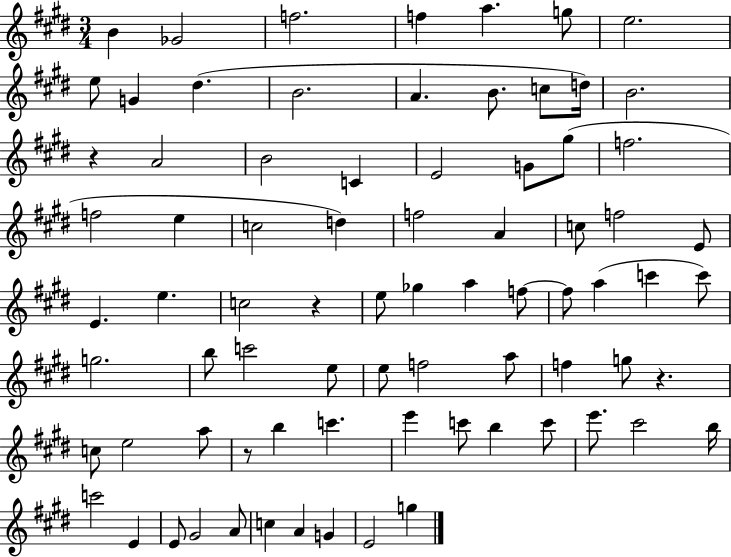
X:1
T:
M:3/4
L:1/8
K:E
B2 _G4 | =f6 | =f2 a3 =g | e6 |
e =G2 (d3 | B6 | A3 B3/2 =c =d/2) | B6 |
z2 A4 | B4 =C2 | E4 =G (^g | =f6 |
=f4 e2 | =c4 =d2) | =f4 A2 | =c =f4 E |
E3 e3 | =c4 z2 | e _g2 a2 =f- | =f (a2 =c'2 =c') |
=g6 | b =c'4 e | e =f4 a | =f2 =g z3 |
=c e4 a | z b2 =c'3 | e'2 =c' b2 =c' | e'3/2 c'4 b/2 |
=c'4 E2 | E G4 A | =c2 A2 =G2 | E4 =g2 |]